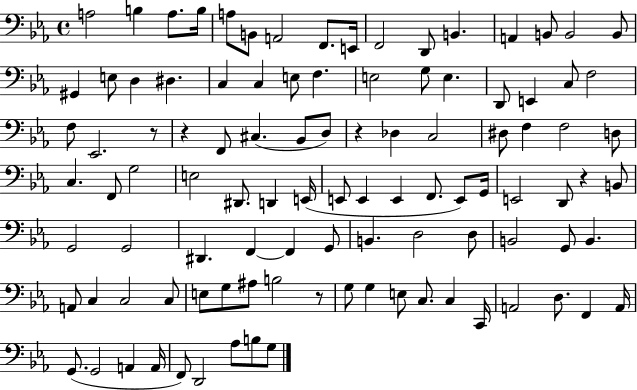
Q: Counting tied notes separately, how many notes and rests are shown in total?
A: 103